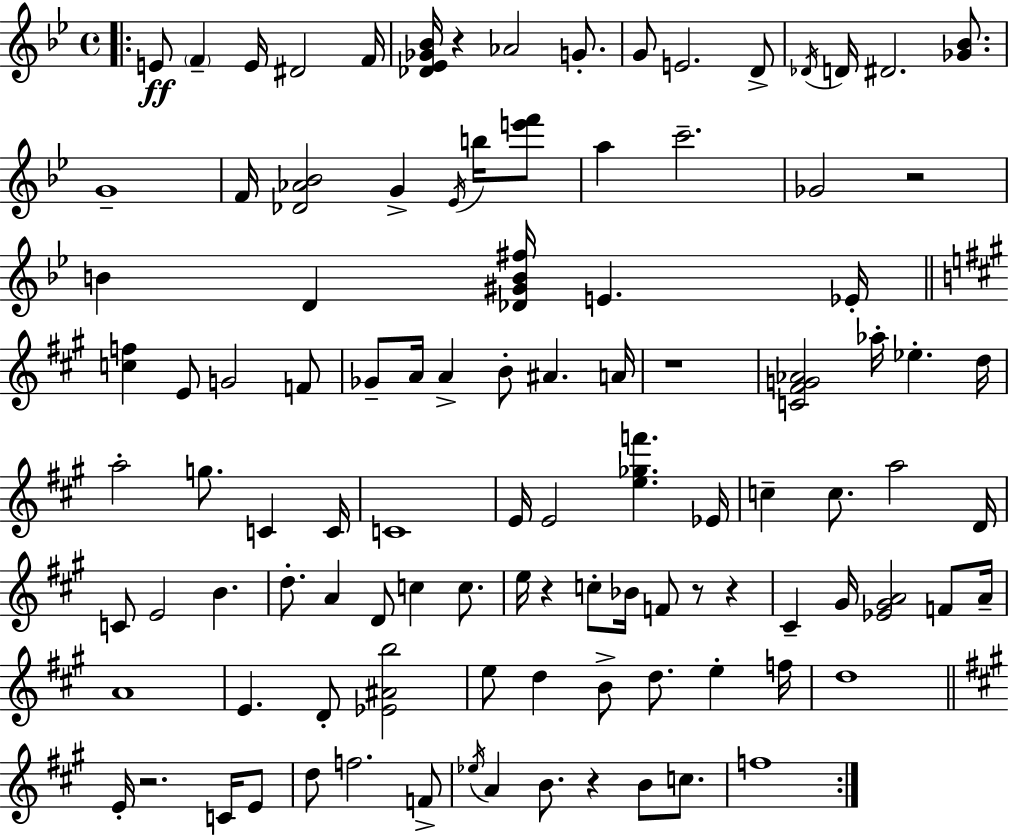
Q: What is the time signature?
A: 4/4